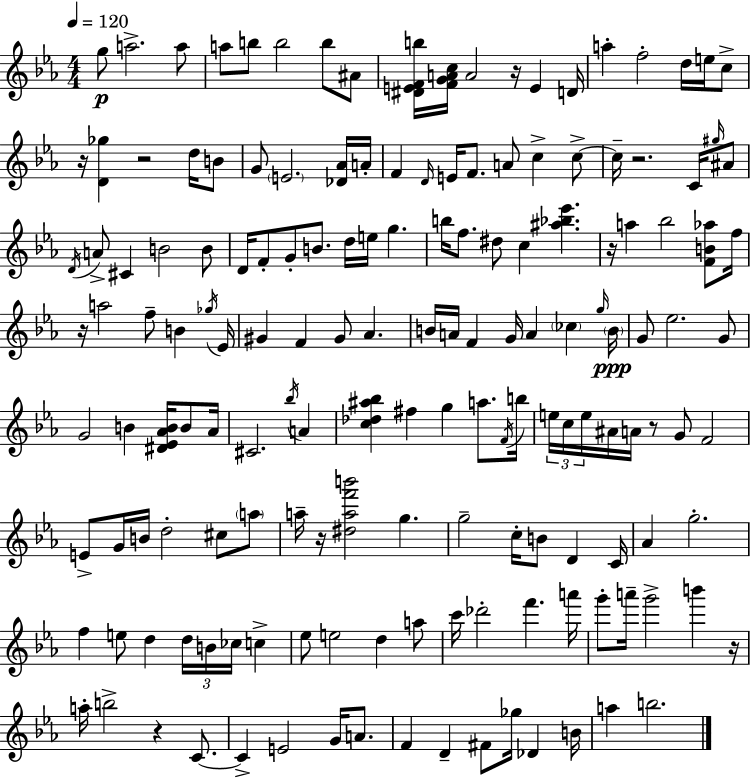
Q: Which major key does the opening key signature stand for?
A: Eb major